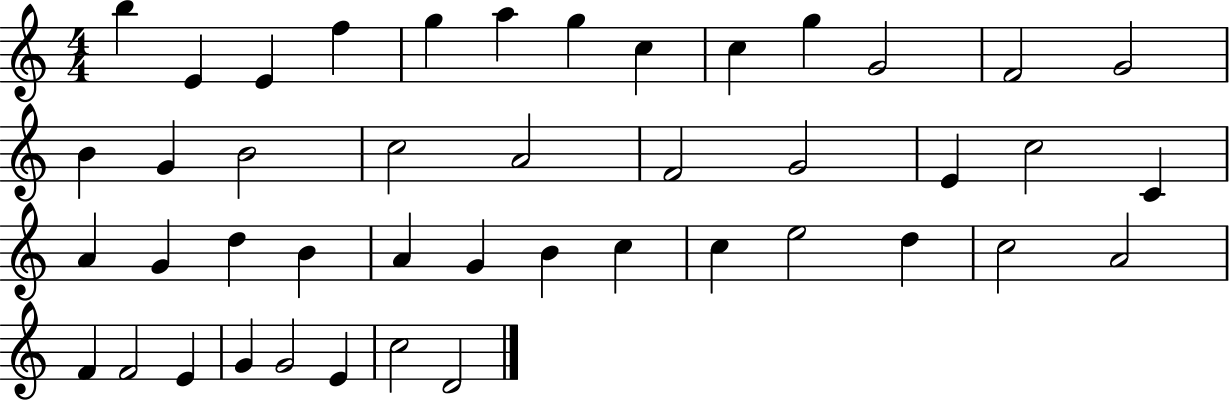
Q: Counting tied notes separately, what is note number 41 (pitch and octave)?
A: G4